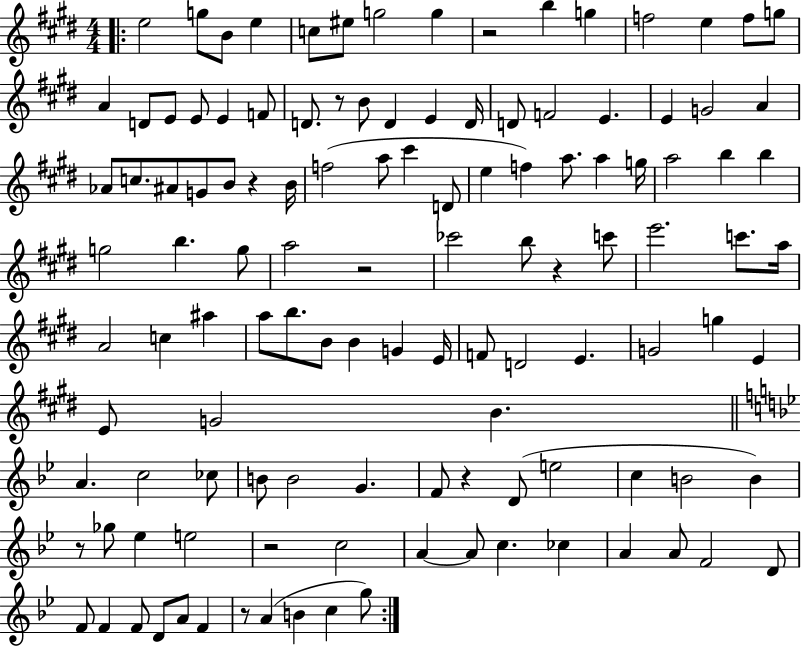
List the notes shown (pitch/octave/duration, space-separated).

E5/h G5/e B4/e E5/q C5/e E#5/e G5/h G5/q R/h B5/q G5/q F5/h E5/q F5/e G5/e A4/q D4/e E4/e E4/e E4/q F4/e D4/e. R/e B4/e D4/q E4/q D4/s D4/e F4/h E4/q. E4/q G4/h A4/q Ab4/e C5/e. A#4/e G4/e B4/e R/q B4/s F5/h A5/e C#6/q D4/e E5/q F5/q A5/e. A5/q G5/s A5/h B5/q B5/q G5/h B5/q. G5/e A5/h R/h Cb6/h B5/e R/q C6/e E6/h. C6/e. A5/s A4/h C5/q A#5/q A5/e B5/e. B4/e B4/q G4/q E4/s F4/e D4/h E4/q. G4/h G5/q E4/q E4/e G4/h B4/q. A4/q. C5/h Cb5/e B4/e B4/h G4/q. F4/e R/q D4/e E5/h C5/q B4/h B4/q R/e Gb5/e Eb5/q E5/h R/h C5/h A4/q A4/e C5/q. Cb5/q A4/q A4/e F4/h D4/e F4/e F4/q F4/e D4/e A4/e F4/q R/e A4/q B4/q C5/q G5/e